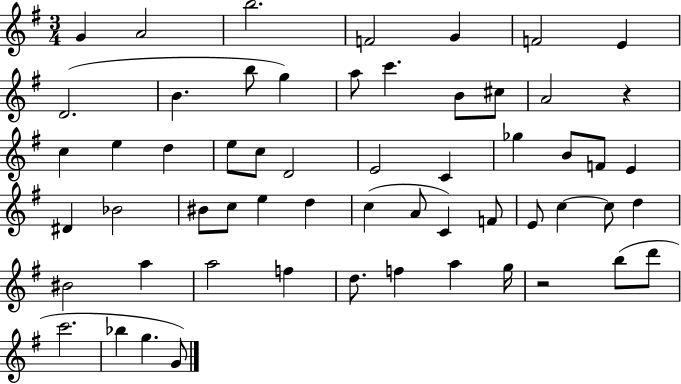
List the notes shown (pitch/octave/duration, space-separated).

G4/q A4/h B5/h. F4/h G4/q F4/h E4/q D4/h. B4/q. B5/e G5/q A5/e C6/q. B4/e C#5/e A4/h R/q C5/q E5/q D5/q E5/e C5/e D4/h E4/h C4/q Gb5/q B4/e F4/e E4/q D#4/q Bb4/h B#4/e C5/e E5/q D5/q C5/q A4/e C4/q F4/e E4/e C5/q C5/e D5/q B#4/h A5/q A5/h F5/q D5/e. F5/q A5/q G5/s R/h B5/e D6/e C6/h. Bb5/q G5/q. G4/e